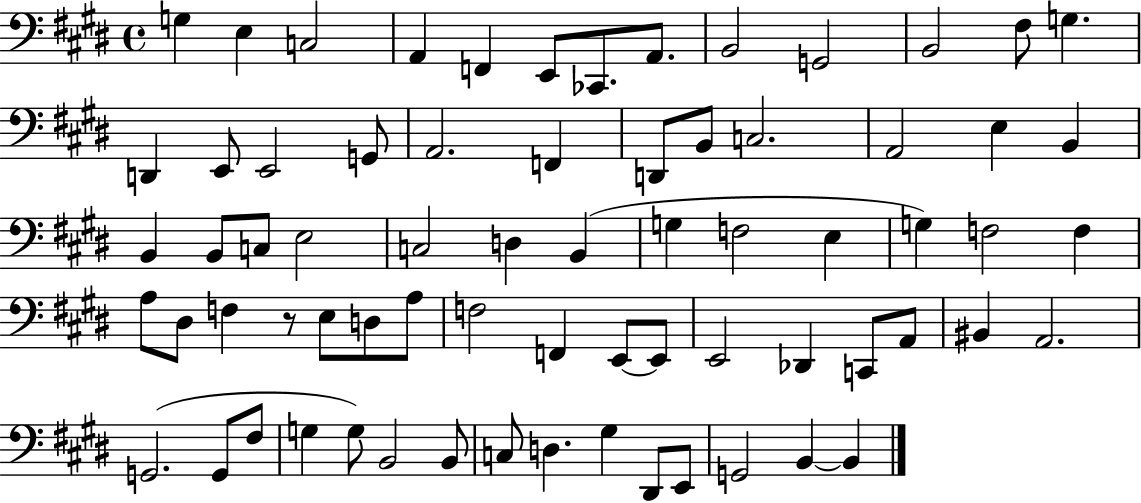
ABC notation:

X:1
T:
M:C
L:1/8
K:E clef=bass
=G,2 E,2 =C,4 | A,,2 =F,,2 E,, _C,,3/2 A,,3/2 | B,,4 =G,,4 | B,,4 F, =G,3 |
=D,,2 E,, E,,4 =G,, | A,,6 =F,,2 | =D,, B,, =C,6 | A,,4 E,2 B,,2 |
B,,2 B,, =C, E,4 | =C,4 =D,2 (B,,2 | =G,2 =F,4 E,2 | =G,2) =F,4 =F,2 |
A, D, =F,2 z E, =D, A, | =F,4 =F,,2 E,,- E,, | E,,4 _D,,2 =C,, A,, | ^B,,2 A,,6 |
(=G,,6 =G,, F, | =G,2 =G,) B,,4 B,, | =C, =D,3 G,2 ^D,, E,, | =G,,4 B,,2- B,,2 |]